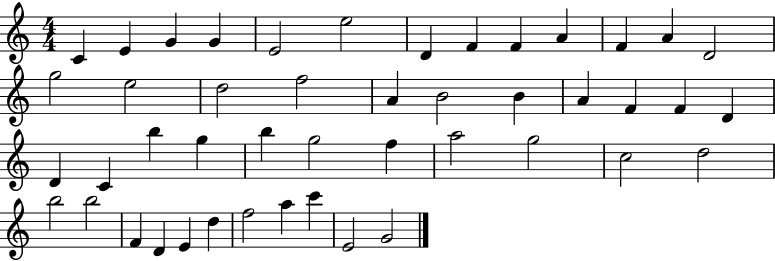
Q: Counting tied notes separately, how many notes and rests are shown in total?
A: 46